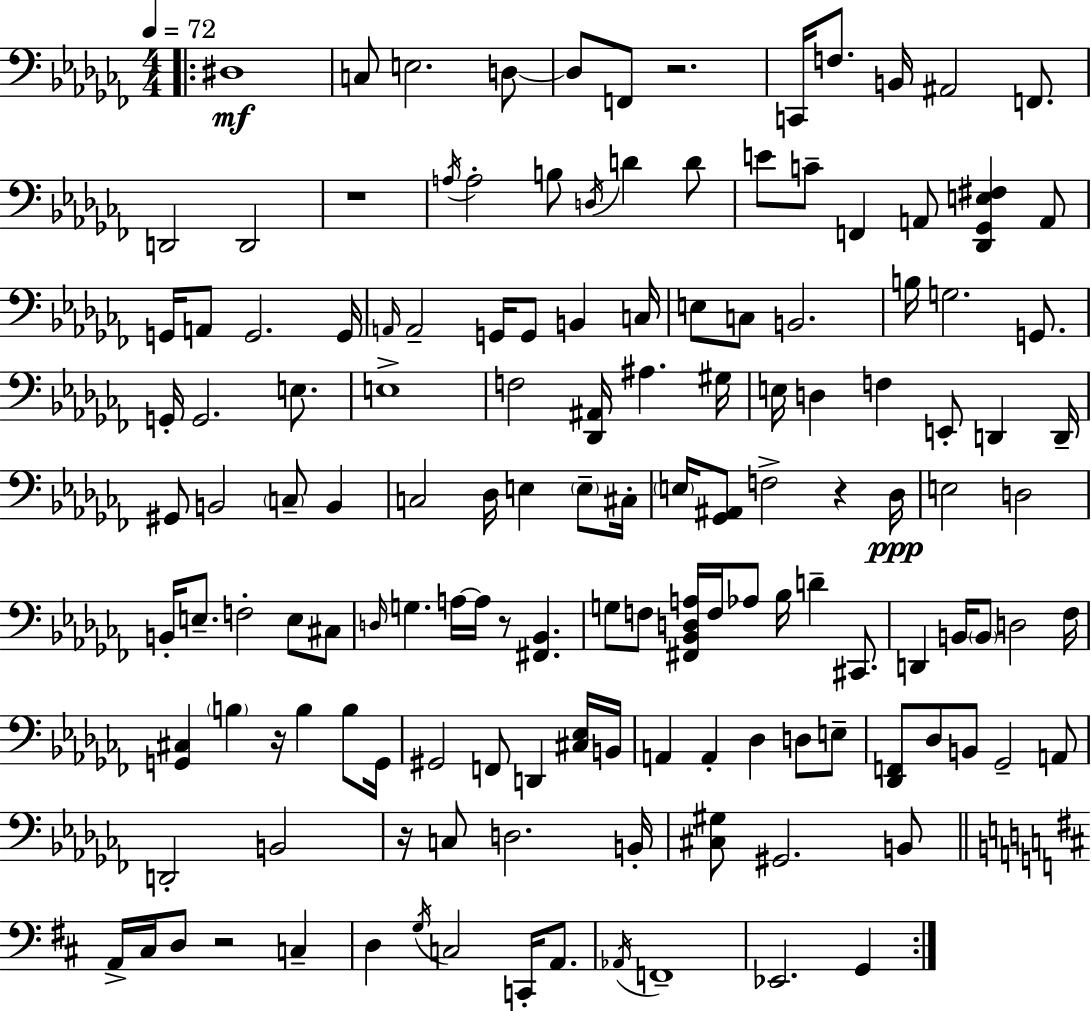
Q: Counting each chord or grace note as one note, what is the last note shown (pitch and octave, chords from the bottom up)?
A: G2